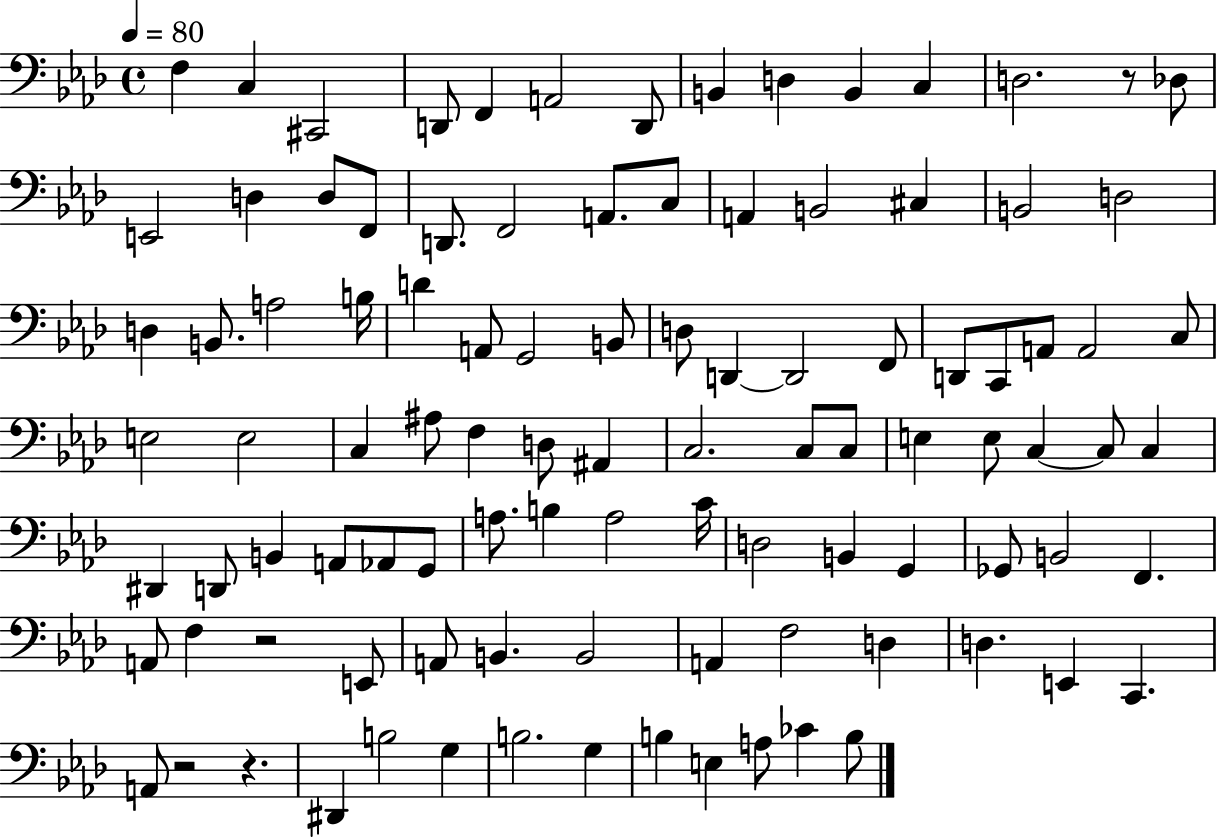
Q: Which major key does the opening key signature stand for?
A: Ab major